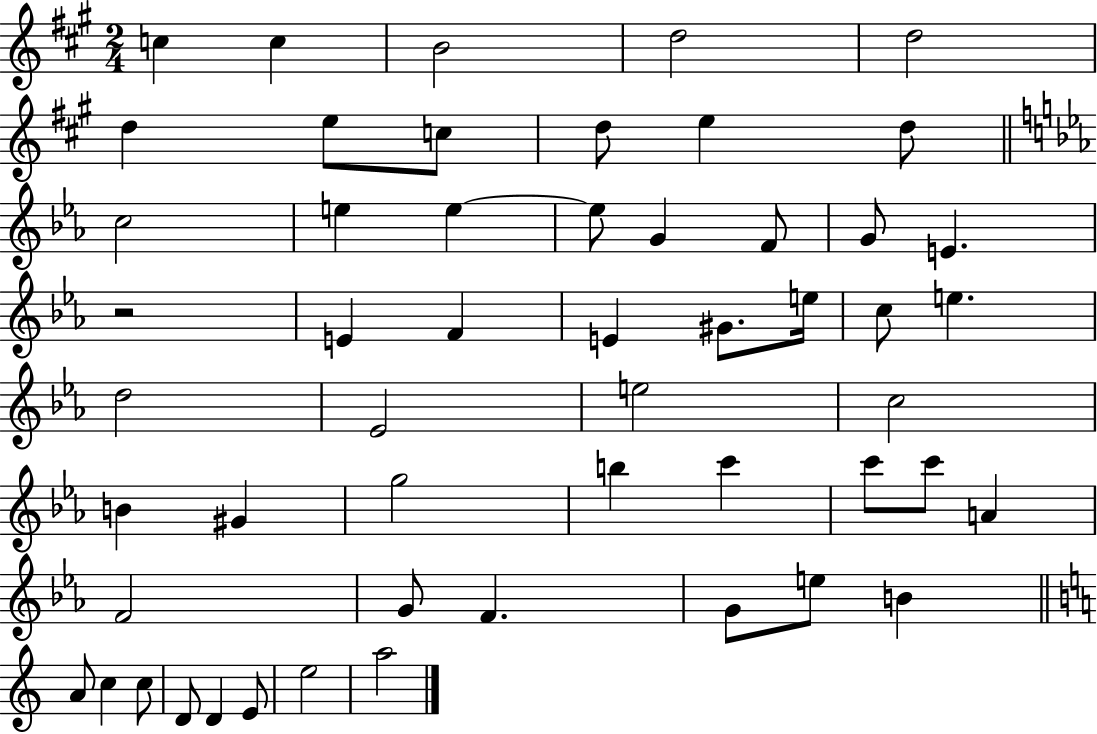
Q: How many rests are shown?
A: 1